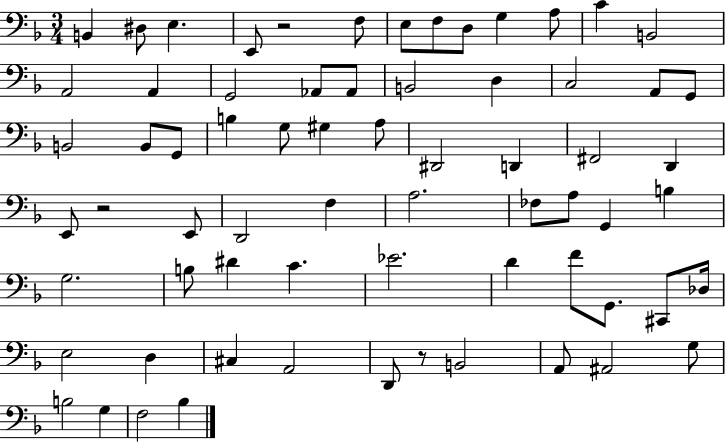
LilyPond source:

{
  \clef bass
  \numericTimeSignature
  \time 3/4
  \key f \major
  b,4 dis8 e4. | e,8 r2 f8 | e8 f8 d8 g4 a8 | c'4 b,2 | \break a,2 a,4 | g,2 aes,8 aes,8 | b,2 d4 | c2 a,8 g,8 | \break b,2 b,8 g,8 | b4 g8 gis4 a8 | dis,2 d,4 | fis,2 d,4 | \break e,8 r2 e,8 | d,2 f4 | a2. | fes8 a8 g,4 b4 | \break g2. | b8 dis'4 c'4. | ees'2. | d'4 f'8 g,8. cis,8 des16 | \break e2 d4 | cis4 a,2 | d,8 r8 b,2 | a,8 ais,2 g8 | \break b2 g4 | f2 bes4 | \bar "|."
}